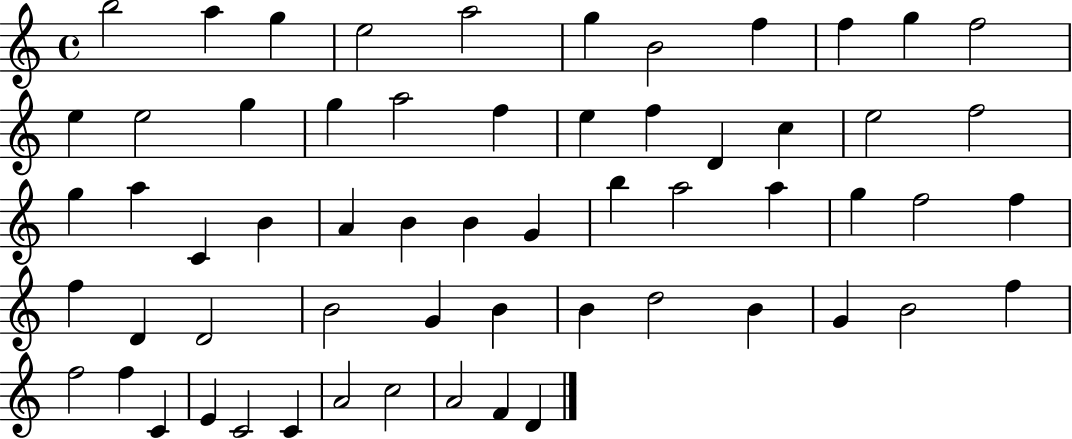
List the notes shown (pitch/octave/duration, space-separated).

B5/h A5/q G5/q E5/h A5/h G5/q B4/h F5/q F5/q G5/q F5/h E5/q E5/h G5/q G5/q A5/h F5/q E5/q F5/q D4/q C5/q E5/h F5/h G5/q A5/q C4/q B4/q A4/q B4/q B4/q G4/q B5/q A5/h A5/q G5/q F5/h F5/q F5/q D4/q D4/h B4/h G4/q B4/q B4/q D5/h B4/q G4/q B4/h F5/q F5/h F5/q C4/q E4/q C4/h C4/q A4/h C5/h A4/h F4/q D4/q